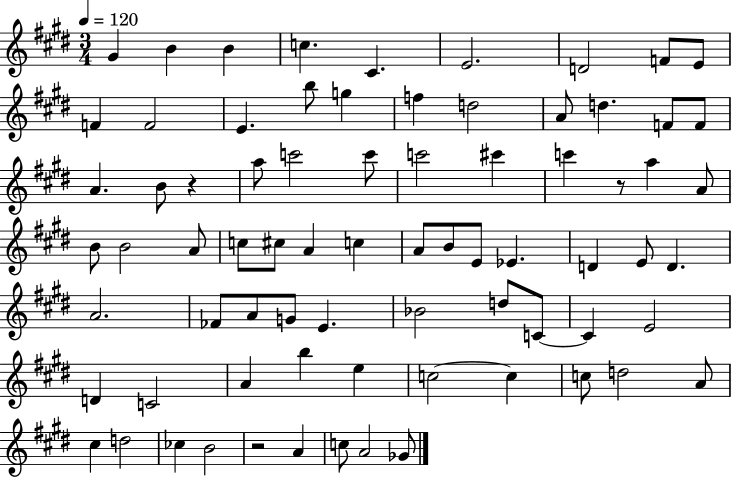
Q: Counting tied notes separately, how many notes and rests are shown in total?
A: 75